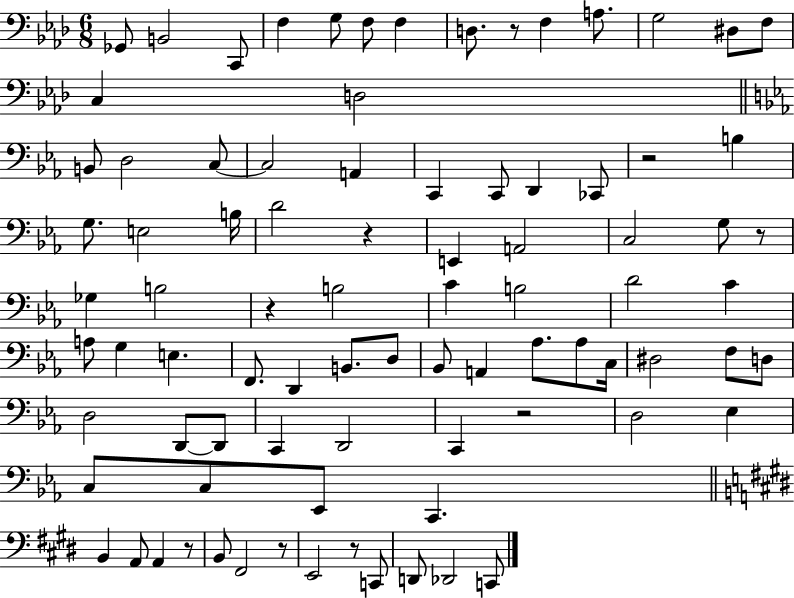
X:1
T:
M:6/8
L:1/8
K:Ab clef=bass
_G,, =B,,4 C,, | F,2 G, F, F,2 | =D,3/2 z F,2 =A,3/2 | G,4 ^D, F, |
C,2 =D,4 ||
K:Eb clef=bass
=B,, D,4 C,- | C,4 =A,,2 | C,,2 C,, D,,2 _C,, | z4 =B,2 |
G,3/2 =E,4 =B,/2 | D4 z2 | =E,,2 =A,,4 | C,4 G, z |
_G,2 =B,4 | z2 =B,4 | C2 =B,4 | D4 C2 |
=A, G,2 =E,3 | F,,3/2 D,,2 =B,,3/2 D, | B,, =A,,2 _A,3/2 _A, C,/2 | ^D,4 F, =D, |
D,4 D,,- D,, | C,,2 D,,4 | C,,2 z4 | D,4 E,2 |
C, C, E,, C,,3 ||
K:E clef=bass
B,,2 A,, A,,2 z | B,, F,,4 z | E,,4 z =C,, | =D,, _D,,4 =C,, |]